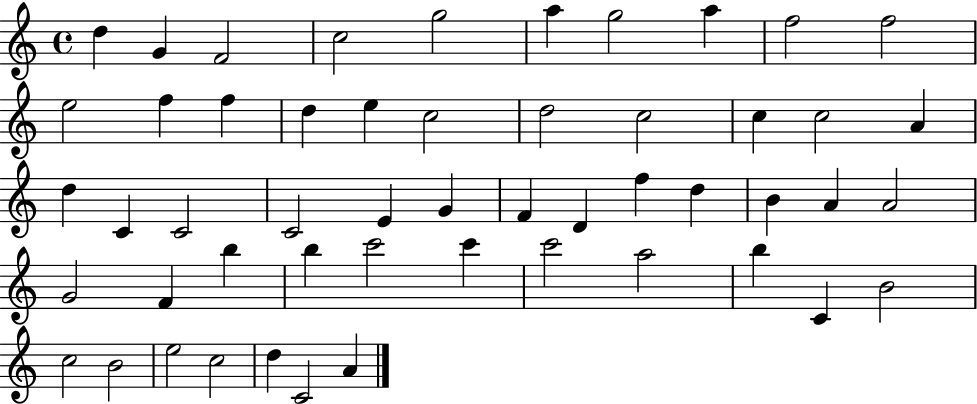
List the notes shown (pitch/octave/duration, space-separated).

D5/q G4/q F4/h C5/h G5/h A5/q G5/h A5/q F5/h F5/h E5/h F5/q F5/q D5/q E5/q C5/h D5/h C5/h C5/q C5/h A4/q D5/q C4/q C4/h C4/h E4/q G4/q F4/q D4/q F5/q D5/q B4/q A4/q A4/h G4/h F4/q B5/q B5/q C6/h C6/q C6/h A5/h B5/q C4/q B4/h C5/h B4/h E5/h C5/h D5/q C4/h A4/q